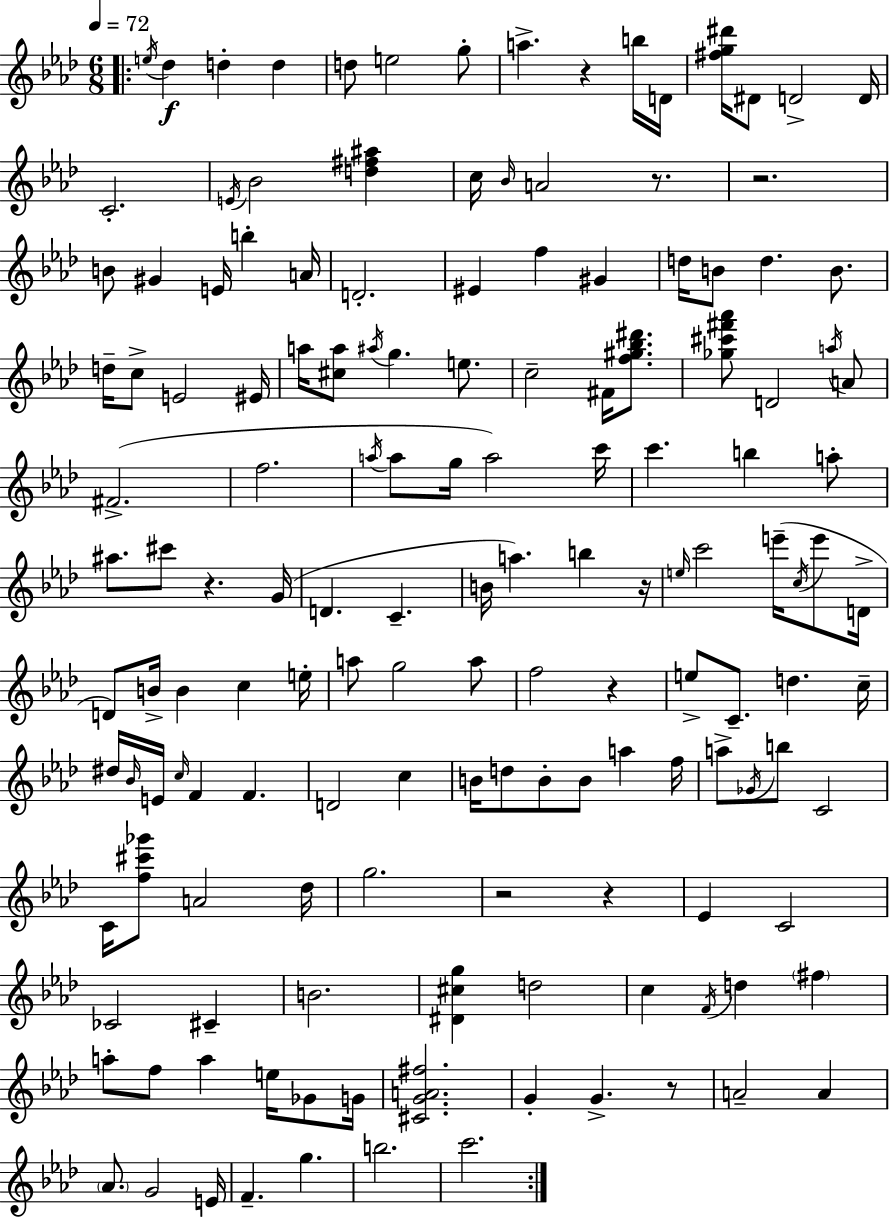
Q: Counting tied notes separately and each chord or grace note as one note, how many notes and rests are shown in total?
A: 148